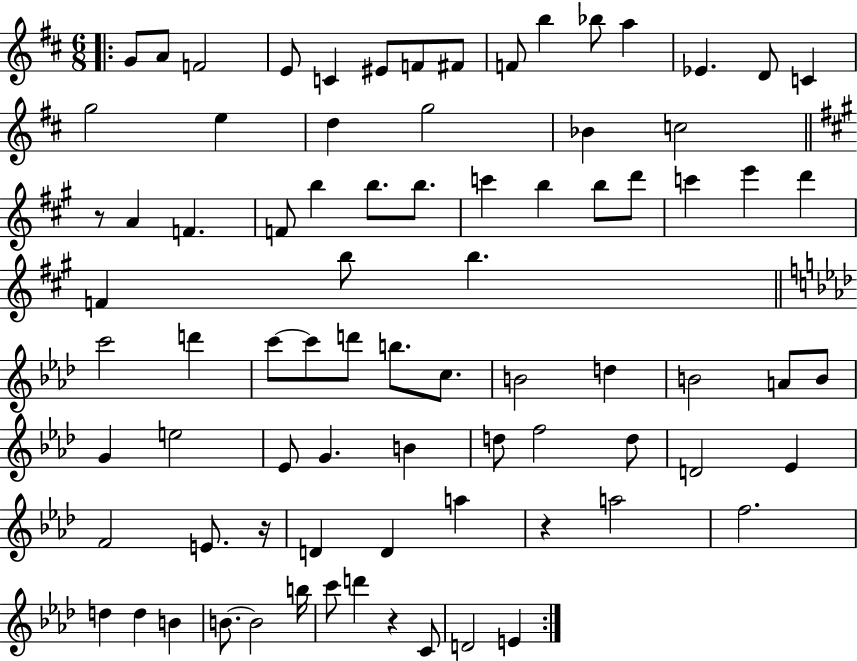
{
  \clef treble
  \numericTimeSignature
  \time 6/8
  \key d \major
  \repeat volta 2 { \bar ".|:" g'8 a'8 f'2 | e'8 c'4 eis'8 f'8 fis'8 | f'8 b''4 bes''8 a''4 | ees'4. d'8 c'4 | \break g''2 e''4 | d''4 g''2 | bes'4 c''2 | \bar "||" \break \key a \major r8 a'4 f'4. | f'8 b''4 b''8. b''8. | c'''4 b''4 b''8 d'''8 | c'''4 e'''4 d'''4 | \break f'4 b''8 b''4. | \bar "||" \break \key aes \major c'''2 d'''4 | c'''8~ c'''8 d'''8 b''8. c''8. | b'2 d''4 | b'2 a'8 b'8 | \break g'4 e''2 | ees'8 g'4. b'4 | d''8 f''2 d''8 | d'2 ees'4 | \break f'2 e'8. r16 | d'4 d'4 a''4 | r4 a''2 | f''2. | \break d''4 d''4 b'4 | b'8.~ b'2 b''16 | c'''8 d'''4 r4 c'8 | d'2 e'4 | \break }
}